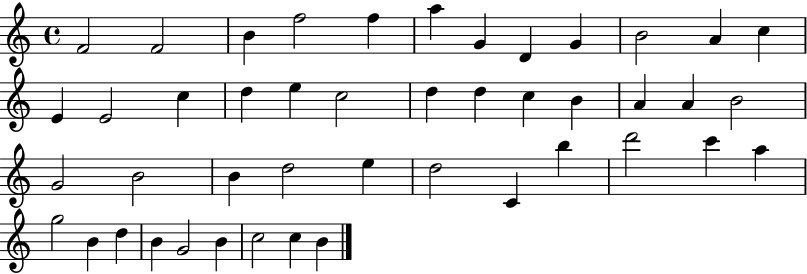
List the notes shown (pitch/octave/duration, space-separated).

F4/h F4/h B4/q F5/h F5/q A5/q G4/q D4/q G4/q B4/h A4/q C5/q E4/q E4/h C5/q D5/q E5/q C5/h D5/q D5/q C5/q B4/q A4/q A4/q B4/h G4/h B4/h B4/q D5/h E5/q D5/h C4/q B5/q D6/h C6/q A5/q G5/h B4/q D5/q B4/q G4/h B4/q C5/h C5/q B4/q